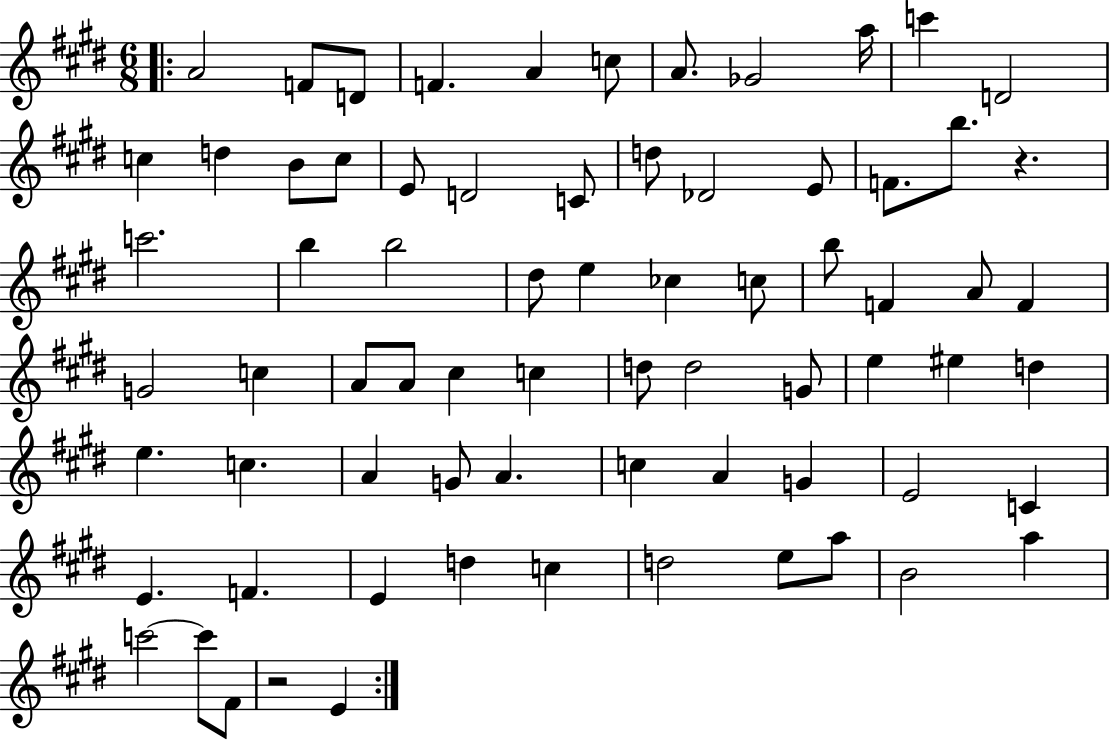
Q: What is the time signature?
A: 6/8